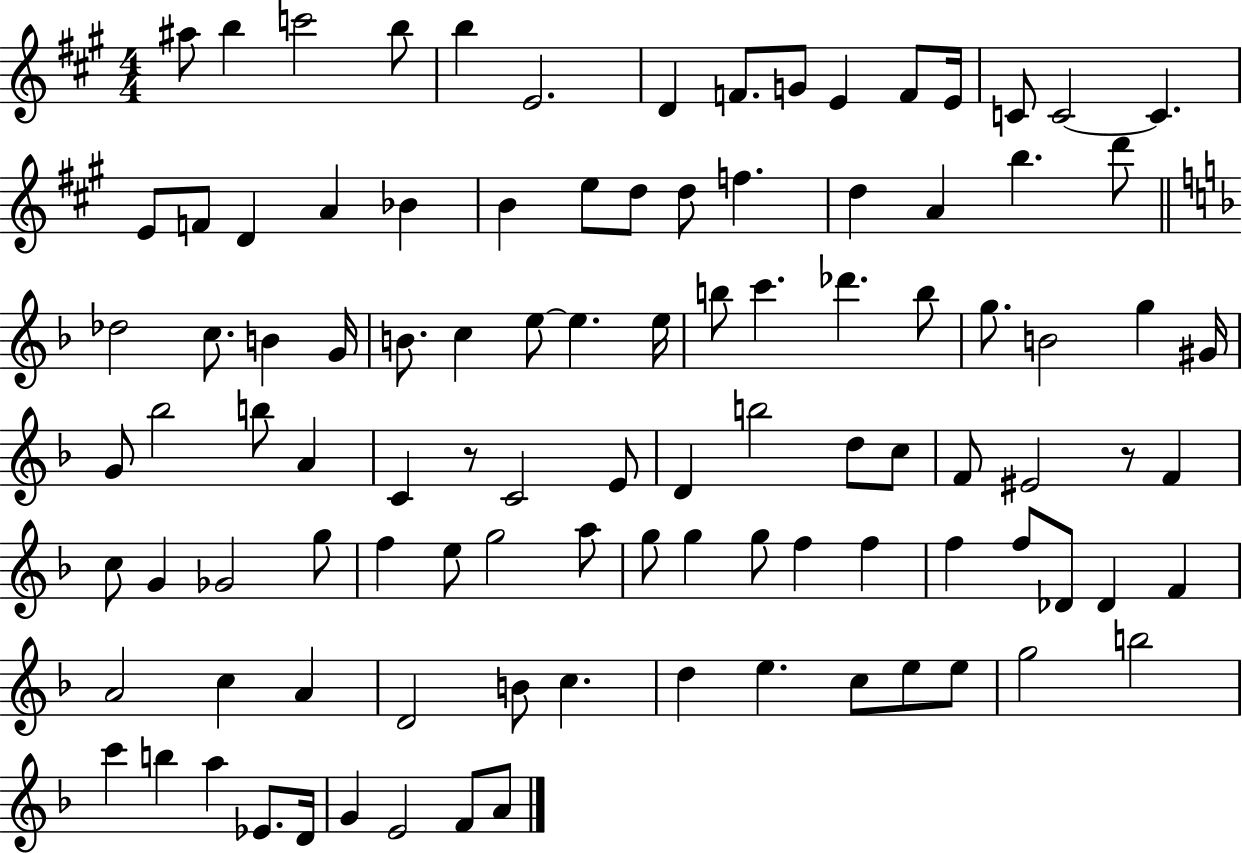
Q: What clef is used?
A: treble